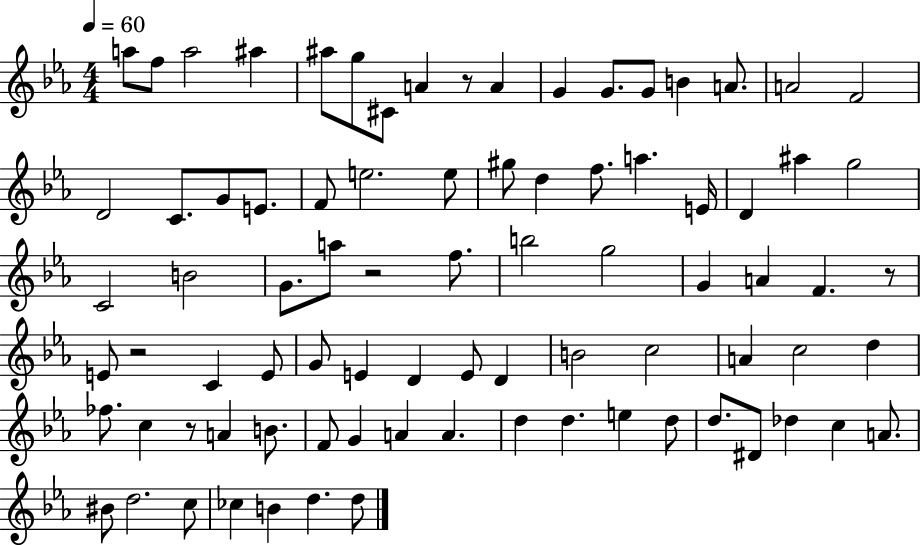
{
  \clef treble
  \numericTimeSignature
  \time 4/4
  \key ees \major
  \tempo 4 = 60
  a''8 f''8 a''2 ais''4 | ais''8 g''8 cis'8 a'4 r8 a'4 | g'4 g'8. g'8 b'4 a'8. | a'2 f'2 | \break d'2 c'8. g'8 e'8. | f'8 e''2. e''8 | gis''8 d''4 f''8. a''4. e'16 | d'4 ais''4 g''2 | \break c'2 b'2 | g'8. a''8 r2 f''8. | b''2 g''2 | g'4 a'4 f'4. r8 | \break e'8 r2 c'4 e'8 | g'8 e'4 d'4 e'8 d'4 | b'2 c''2 | a'4 c''2 d''4 | \break fes''8. c''4 r8 a'4 b'8. | f'8 g'4 a'4 a'4. | d''4 d''4. e''4 d''8 | d''8. dis'8 des''4 c''4 a'8. | \break bis'8 d''2. c''8 | ces''4 b'4 d''4. d''8 | \bar "|."
}